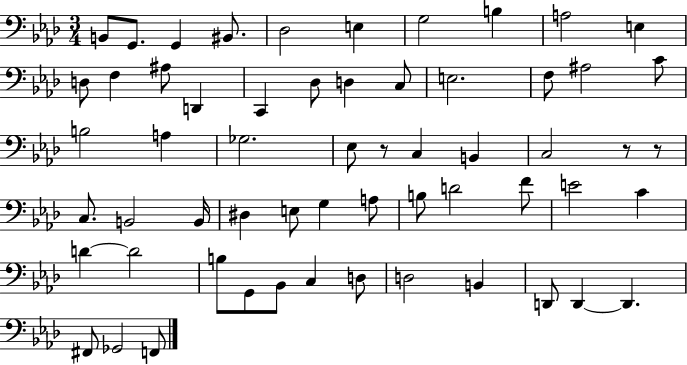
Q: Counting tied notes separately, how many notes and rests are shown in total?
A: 59